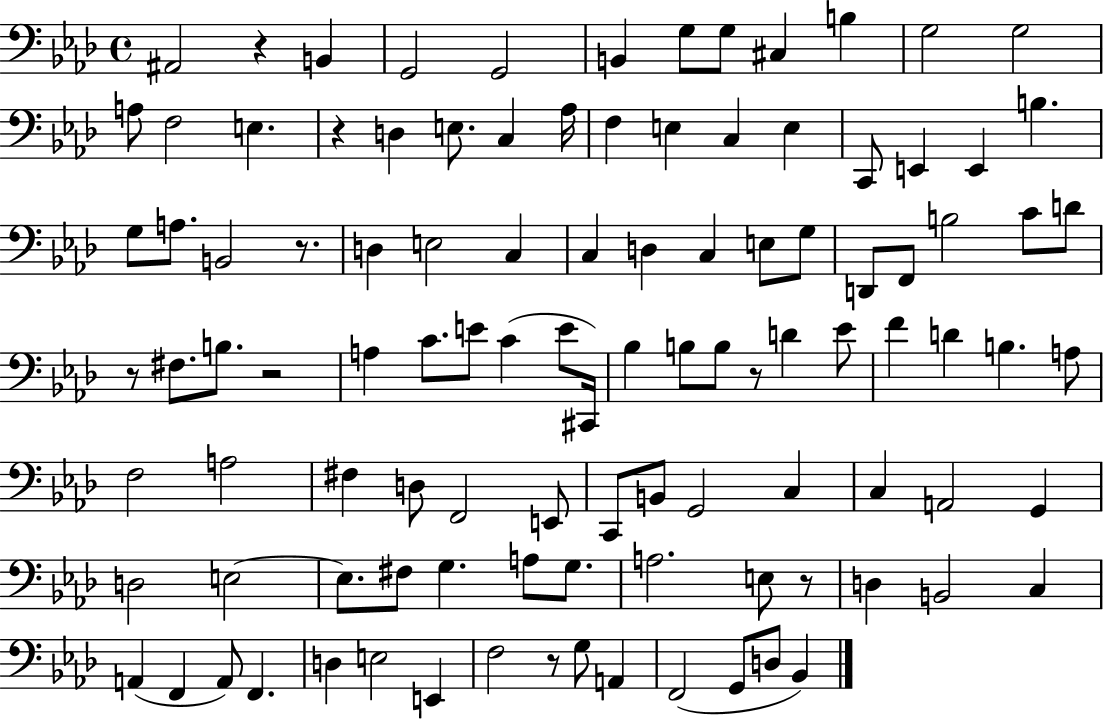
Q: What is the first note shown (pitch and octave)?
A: A#2